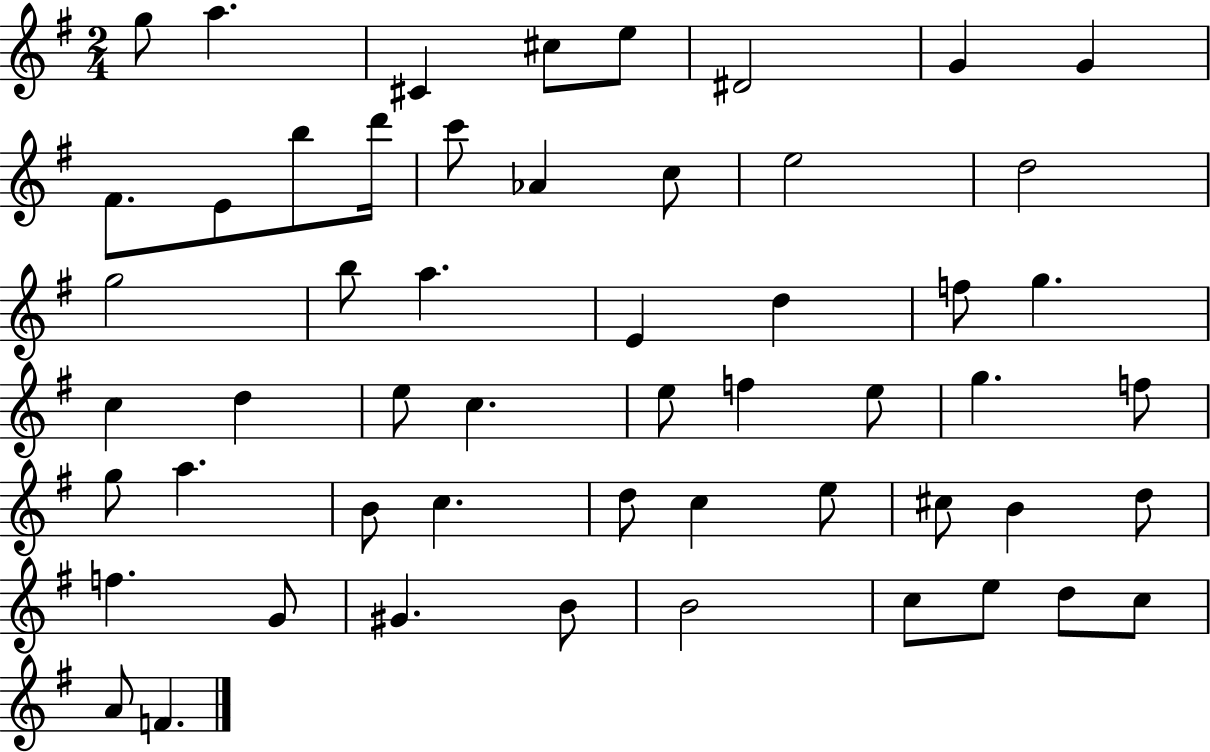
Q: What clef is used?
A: treble